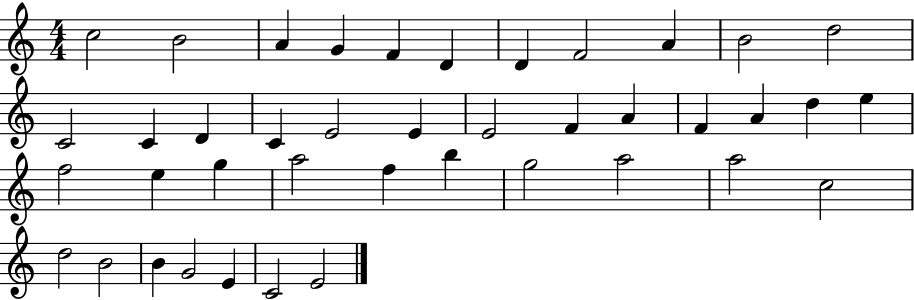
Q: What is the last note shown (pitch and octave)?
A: E4